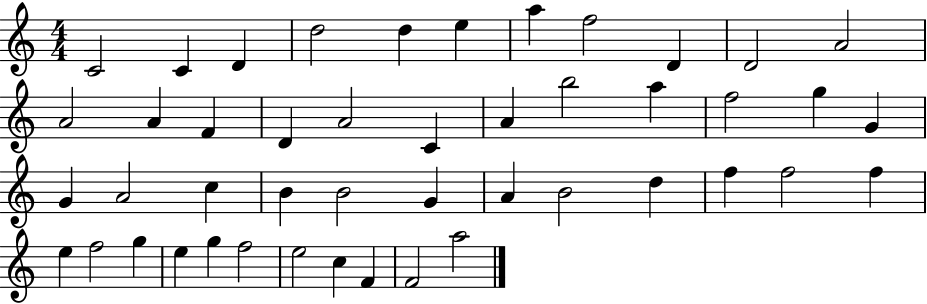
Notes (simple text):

C4/h C4/q D4/q D5/h D5/q E5/q A5/q F5/h D4/q D4/h A4/h A4/h A4/q F4/q D4/q A4/h C4/q A4/q B5/h A5/q F5/h G5/q G4/q G4/q A4/h C5/q B4/q B4/h G4/q A4/q B4/h D5/q F5/q F5/h F5/q E5/q F5/h G5/q E5/q G5/q F5/h E5/h C5/q F4/q F4/h A5/h